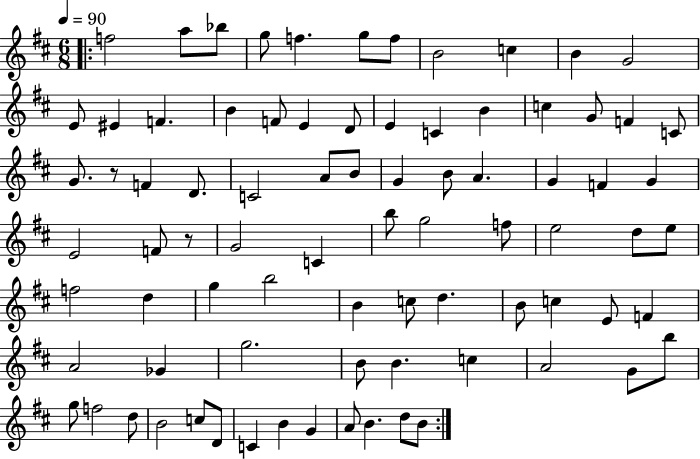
X:1
T:
M:6/8
L:1/8
Q:1/4=90
K:D
|: =f4 a _b | g =f3 g =f | B4 =c2 | B2 G4 |
E ^E2 =F3 | B2 =F E2 D | E2 =C2 B2 | =c2 G =F2 =C |
G3/2 z =F2 D3/2 | =C4 A B | G2 B A3 | G2 =F2 G2 |
E4 =F z | G4 =C2 | b g4 =f | e4 d e |
=f4 d2 | g2 b4 | B2 =c d3 | B =c2 E =F2 |
A4 _G2 | g6 | B B3 =c2 | A4 G b |
g =f4 d | B4 =c D | =C2 B2 G2 | A B3 d B :|